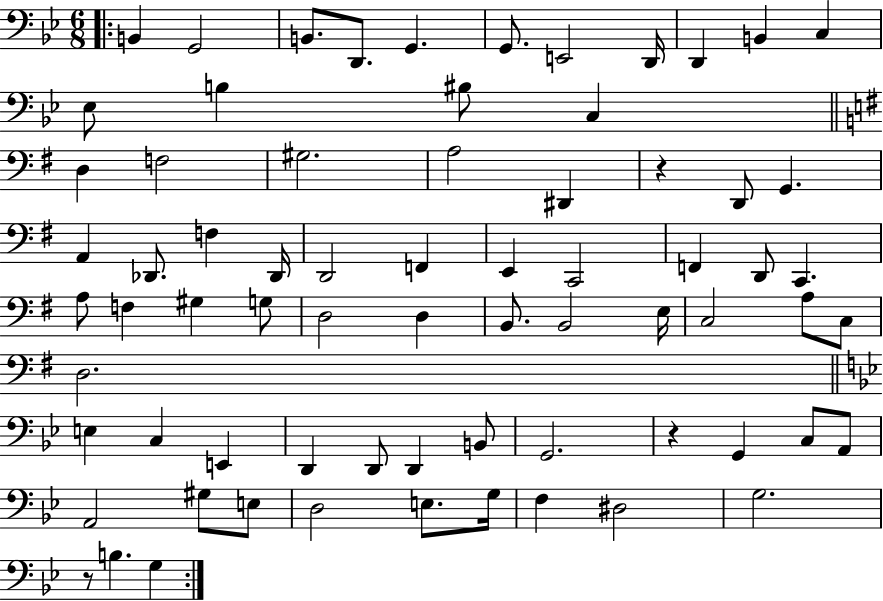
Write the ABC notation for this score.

X:1
T:
M:6/8
L:1/8
K:Bb clef=bass
|: =B,,2 G,,4 | =B,,3/2 D,,3/2 G,,3 | G,,3/2 =E,,4 D,,/2 | D,,2 =B,,2 C,2 |
E, =B,2 ^B, C,2 ||
K:Em clef=bass
D,2 =F,4 | ^G,6 | A,4 ^D,,2 | z2 D,, G,,3 |
A,,2 _D,,3/2 =F,2 _D,,/2 | D,,4 =F,,2 | E,,2 C,,4 | =F,,2 D,, C,,3 |
A, =F,2 ^G,2 =G, | D,4 D,2 | B,,3/2 B,,4 E,/2 | C,4 A, C, |
D,6 ||
K:Bb clef=bass
=E,2 C,2 =E,,2 | D,,2 D,, D,,2 =B,, | G,,6 | z2 G,,2 C, A,, |
A,,4 ^G, =E, | D,4 =E,3/2 G,/2 | F,2 ^D,4 | G,6 |
z =B,3 G,2 :|